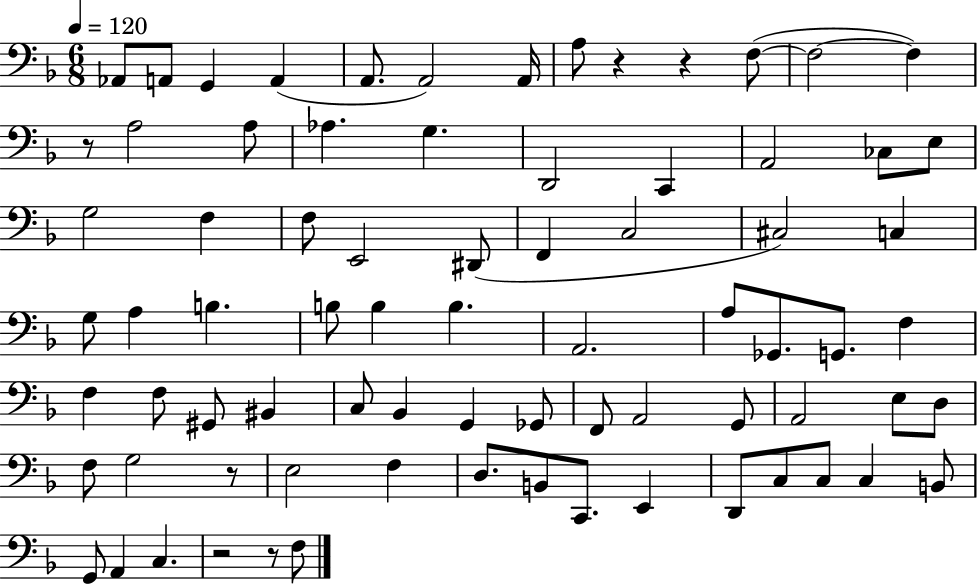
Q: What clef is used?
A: bass